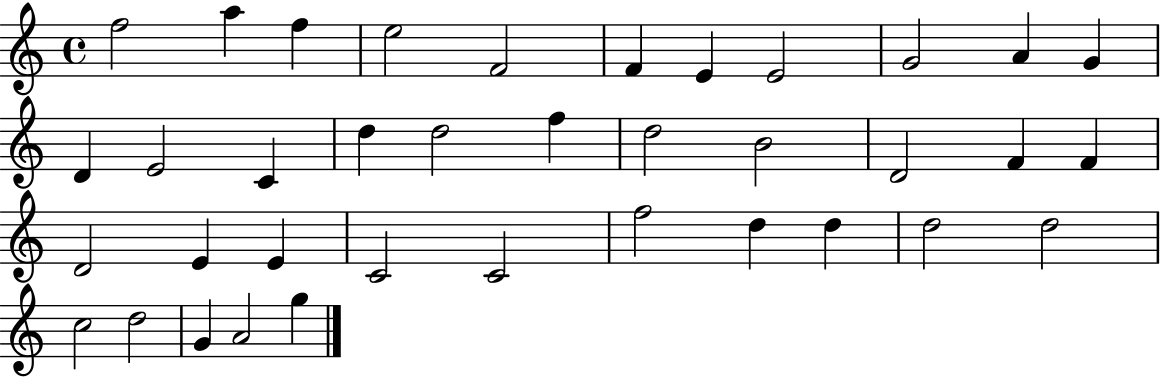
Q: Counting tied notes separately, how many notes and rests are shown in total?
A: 37